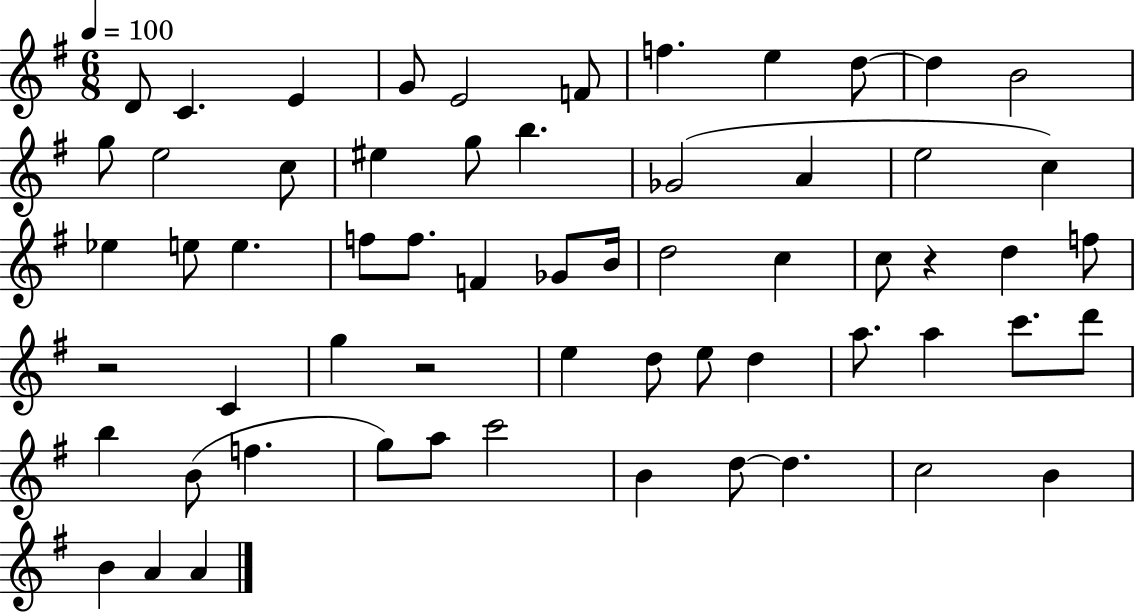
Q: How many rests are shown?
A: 3